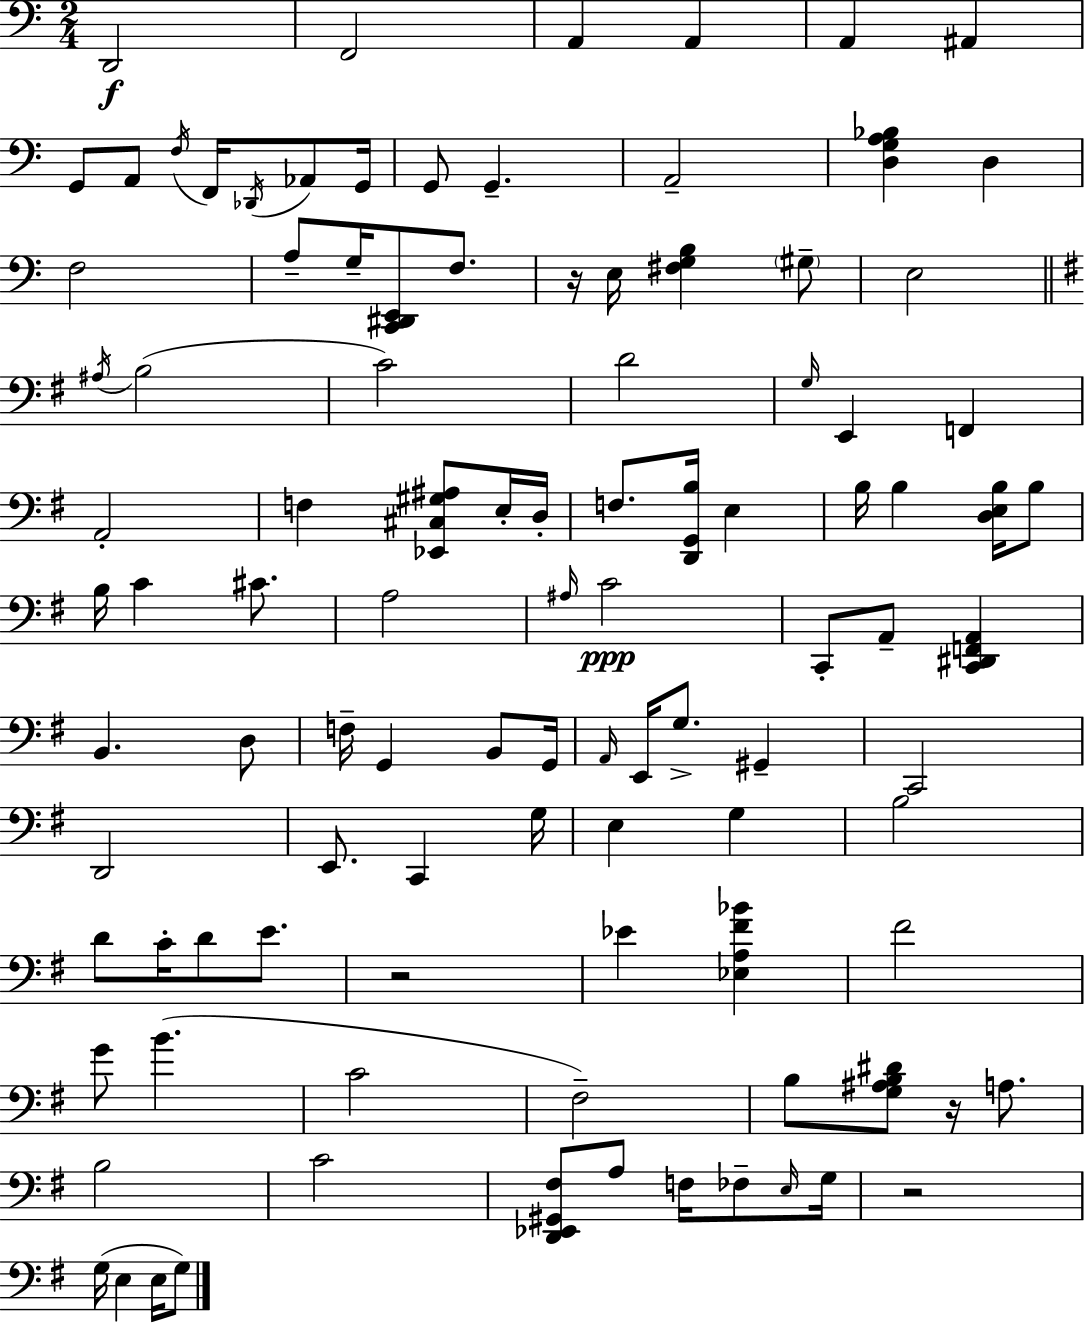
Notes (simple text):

D2/h F2/h A2/q A2/q A2/q A#2/q G2/e A2/e {F3/s} F2/s {Db2/s} Ab2/e G2/s G2/e G2/q. A2/h [D3,G3,A3,Bb3]/q D3/q F3/h A3/e G3/s [C2,D#2,E2]/e F3/e. R/s E3/s [F#3,G3,B3]/q G#3/e E3/h {A#3/s} B3/h C4/h D4/h {G3/s} E2/q F2/q A2/h F3/q [Eb2,C#3,G#3,A#3]/e E3/s D3/s F3/e. [D2,G2,B3]/s E3/q B3/s B3/q [D3,E3,B3]/s B3/e B3/s C4/q C#4/e. A3/h {A#3/s} C4/h C2/e A2/e [C2,D#2,F2,A2]/q B2/q. D3/e F3/s G2/q B2/e G2/s {A2/s} E2/s G3/e. G#2/q C2/h D2/h E2/e. C2/q G3/s E3/q G3/q B3/h D4/e C4/s D4/e E4/e. R/h Eb4/q [Eb3,A3,F#4,Bb4]/q F#4/h G4/e B4/q. C4/h F#3/h B3/e [G3,A#3,B3,D#4]/e R/s A3/e. B3/h C4/h [D2,Eb2,G#2,F#3]/e A3/e F3/s Fb3/e {E3/s} G3/s R/h G3/s E3/q E3/s G3/e